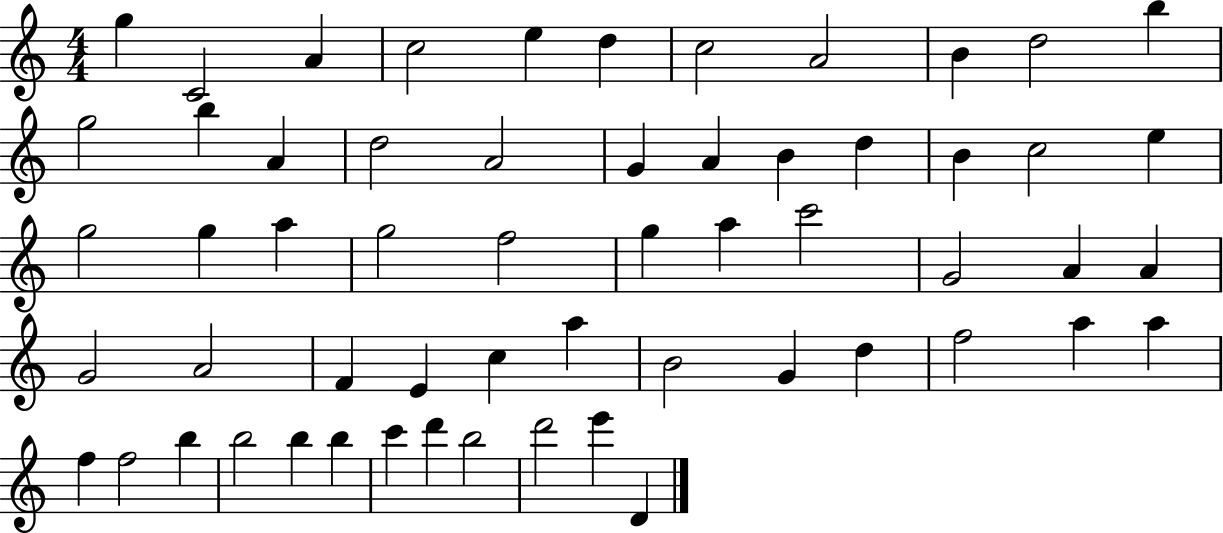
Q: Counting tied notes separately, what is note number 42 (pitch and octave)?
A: G4